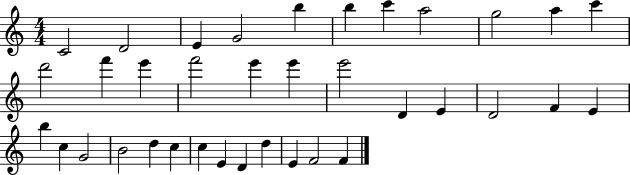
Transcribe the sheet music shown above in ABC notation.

X:1
T:
M:4/4
L:1/8
K:C
C4 D4 | E2 G4 b2 | b2 c'2 a4 | g4 a2 c'2 |
d'4 f'2 e'2 | f'4 e'2 e'2 | e'4 D2 E2 | D4 F2 E2 |
b2 c2 G4 | B4 d2 c2 | c2 E2 D2 d2 | E2 F4 F2 |]